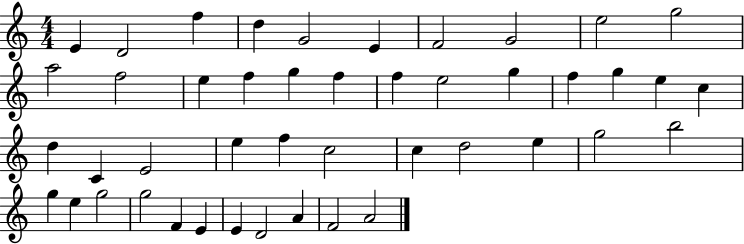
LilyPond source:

{
  \clef treble
  \numericTimeSignature
  \time 4/4
  \key c \major
  e'4 d'2 f''4 | d''4 g'2 e'4 | f'2 g'2 | e''2 g''2 | \break a''2 f''2 | e''4 f''4 g''4 f''4 | f''4 e''2 g''4 | f''4 g''4 e''4 c''4 | \break d''4 c'4 e'2 | e''4 f''4 c''2 | c''4 d''2 e''4 | g''2 b''2 | \break g''4 e''4 g''2 | g''2 f'4 e'4 | e'4 d'2 a'4 | f'2 a'2 | \break \bar "|."
}